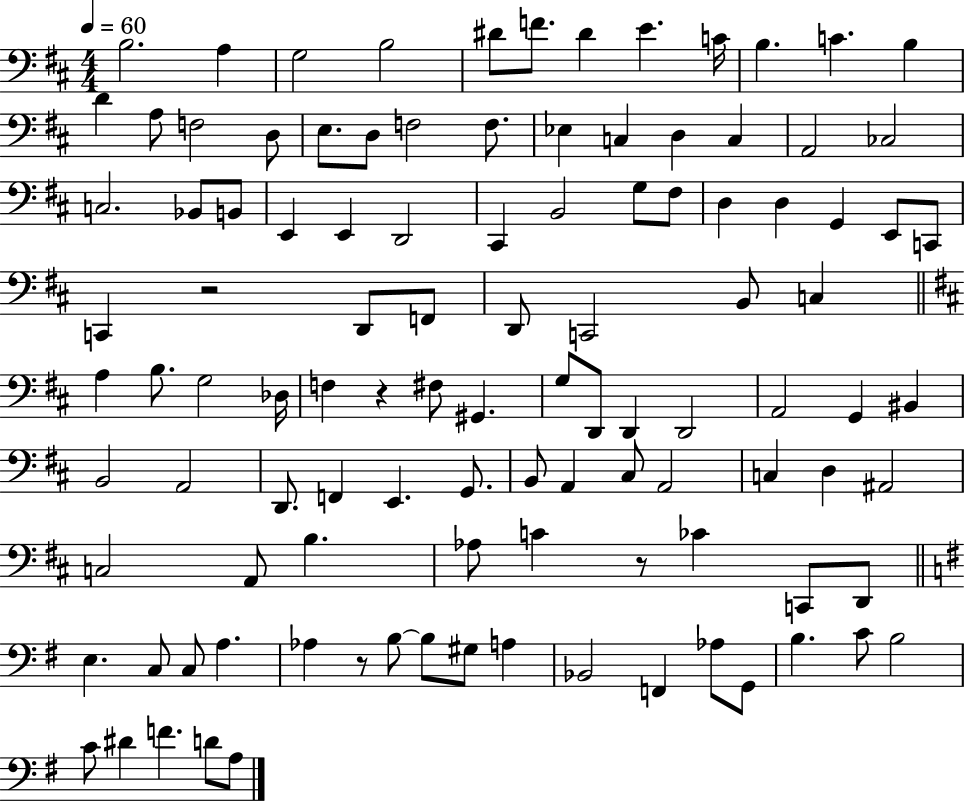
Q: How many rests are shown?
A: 4